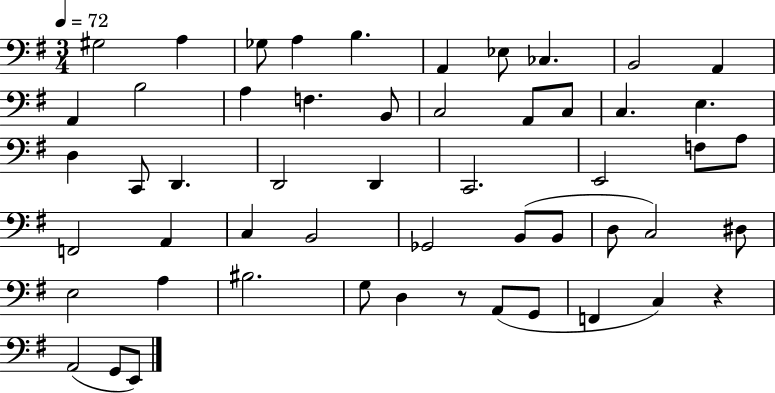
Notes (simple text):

G#3/h A3/q Gb3/e A3/q B3/q. A2/q Eb3/e Cb3/q. B2/h A2/q A2/q B3/h A3/q F3/q. B2/e C3/h A2/e C3/e C3/q. E3/q. D3/q C2/e D2/q. D2/h D2/q C2/h. E2/h F3/e A3/e F2/h A2/q C3/q B2/h Gb2/h B2/e B2/e D3/e C3/h D#3/e E3/h A3/q B#3/h. G3/e D3/q R/e A2/e G2/e F2/q C3/q R/q A2/h G2/e E2/e